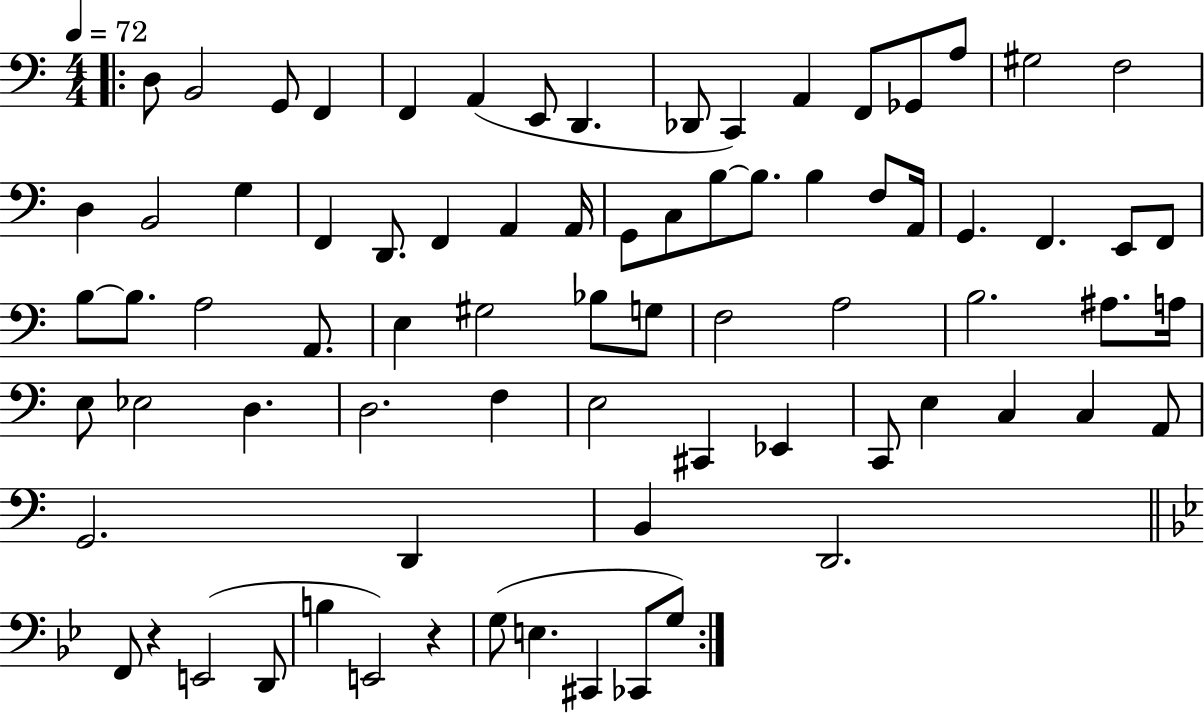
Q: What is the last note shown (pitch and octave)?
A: G3